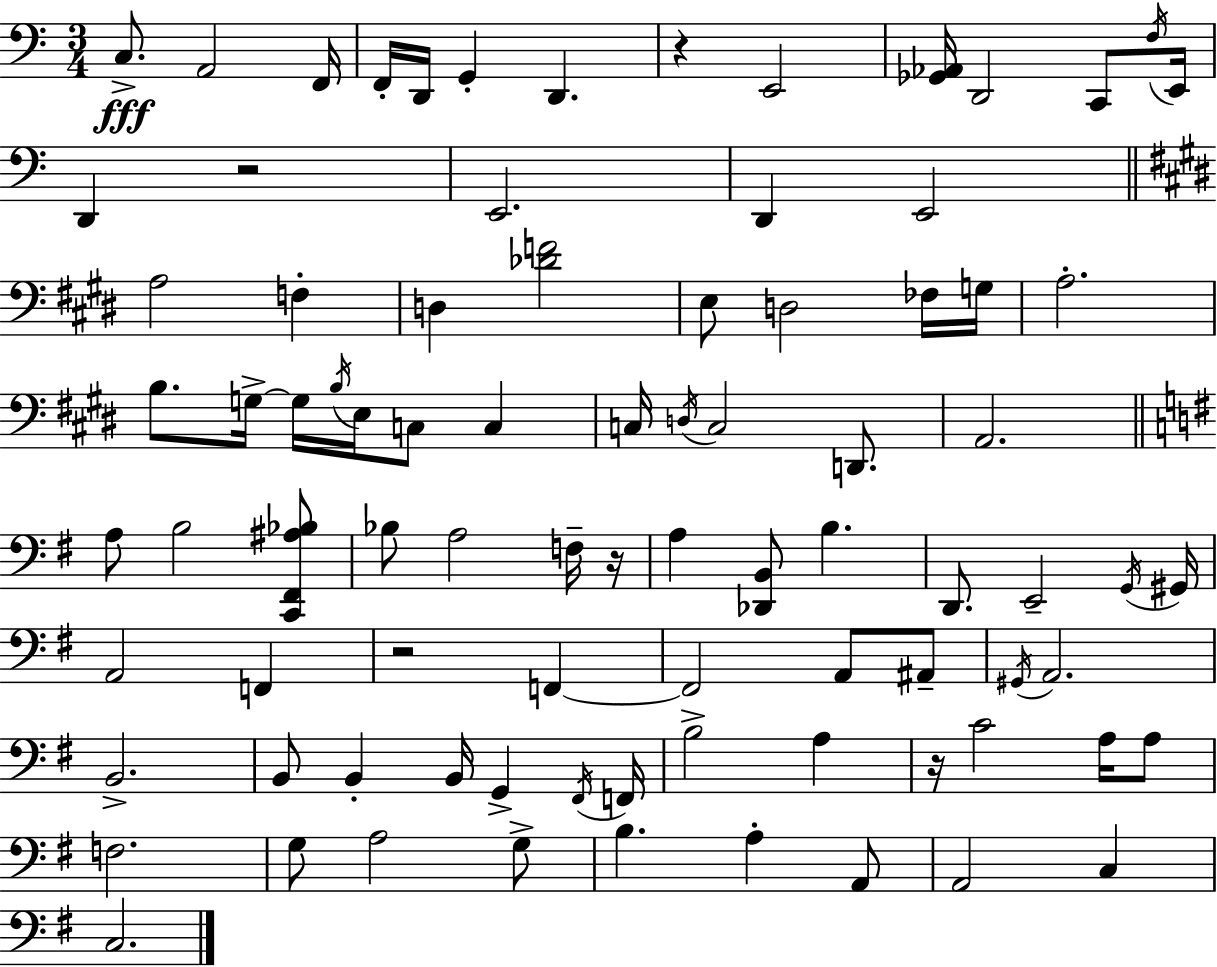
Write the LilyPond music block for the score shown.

{
  \clef bass
  \numericTimeSignature
  \time 3/4
  \key c \major
  c8.->\fff a,2 f,16 | f,16-. d,16 g,4-. d,4. | r4 e,2 | <ges, aes,>16 d,2 c,8 \acciaccatura { f16 } e,16 | \break d,4 r2 | e,2. | d,4 e,2 | \bar "||" \break \key e \major a2 f4-. | d4 <des' f'>2 | e8 d2 fes16 g16 | a2.-. | \break b8. g16->~ g16 \acciaccatura { b16 } e16 c8 c4 | c16 \acciaccatura { d16 } c2 d,8. | a,2. | \bar "||" \break \key g \major a8 b2 <c, fis, ais bes>8 | bes8 a2 f16-- r16 | a4 <des, b,>8 b4. | d,8. e,2-- \acciaccatura { g,16 } gis,16 | \break a,2 f,4 | r2 f,4~ | f,2 a,8 ais,8-- | \acciaccatura { gis,16 } a,2. | \break b,2.-> | b,8 b,4-. b,16 g,4-> \acciaccatura { fis,16 } f,16 | b2-> a4 | r16 c'2 a16 a8 | \break f2. | g8 a2 g8-> | b4. a4-. a,8 | a,2 c4 | \break c2. | \bar "|."
}